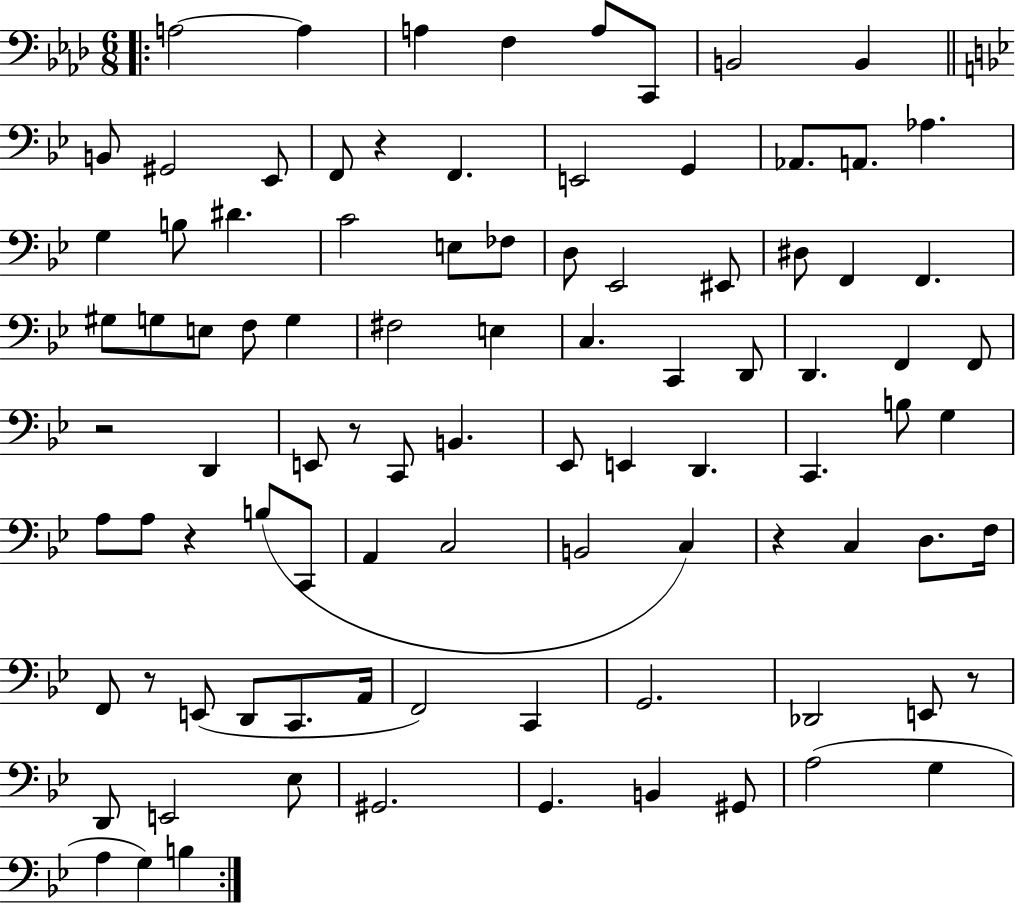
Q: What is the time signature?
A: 6/8